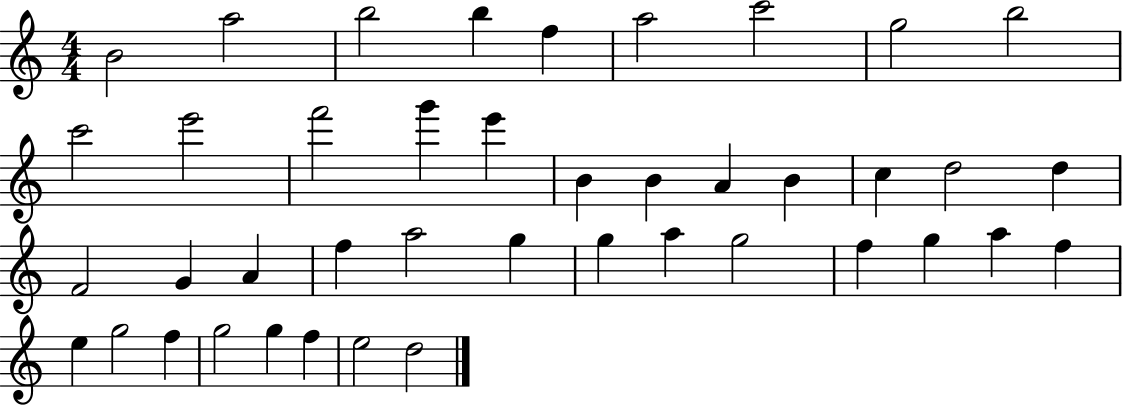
X:1
T:
M:4/4
L:1/8
K:C
B4 a4 | b4 b2 f2 | a4 c'4 | g4 b4 |
c'4 e'4 | f'4 g'2 e'2 | B2 B2 A2 B2 | c2 d4 d2 |
F4 G2 A2 | f2 a4 g2 | g2 a2 g4 | f2 g2 a2 f2 |
e2 g4 f2 | g4 g2 f2 | e4 d4 |]